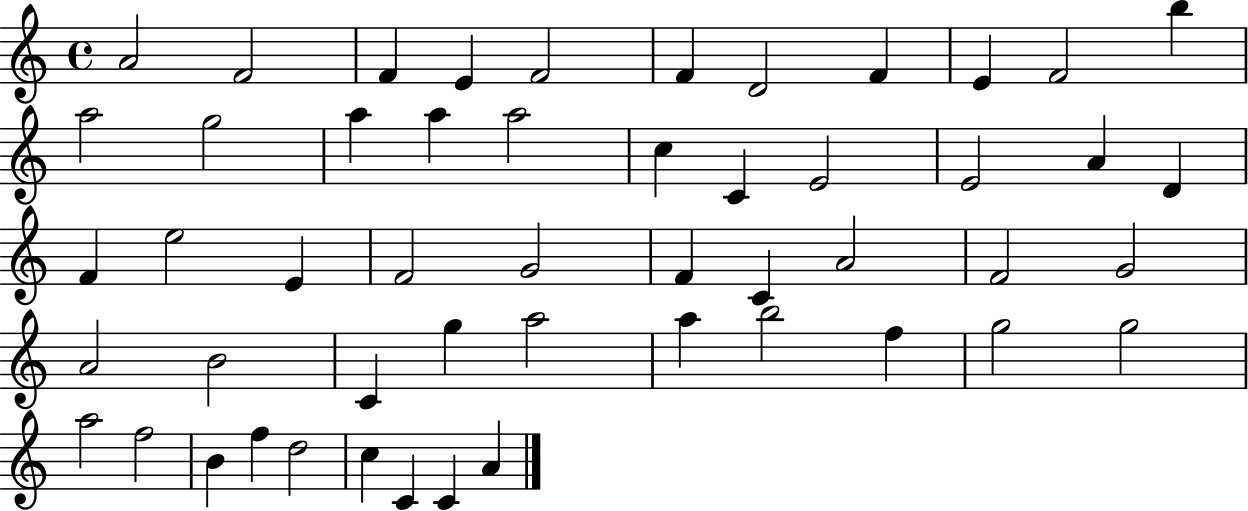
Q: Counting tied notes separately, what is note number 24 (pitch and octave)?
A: E5